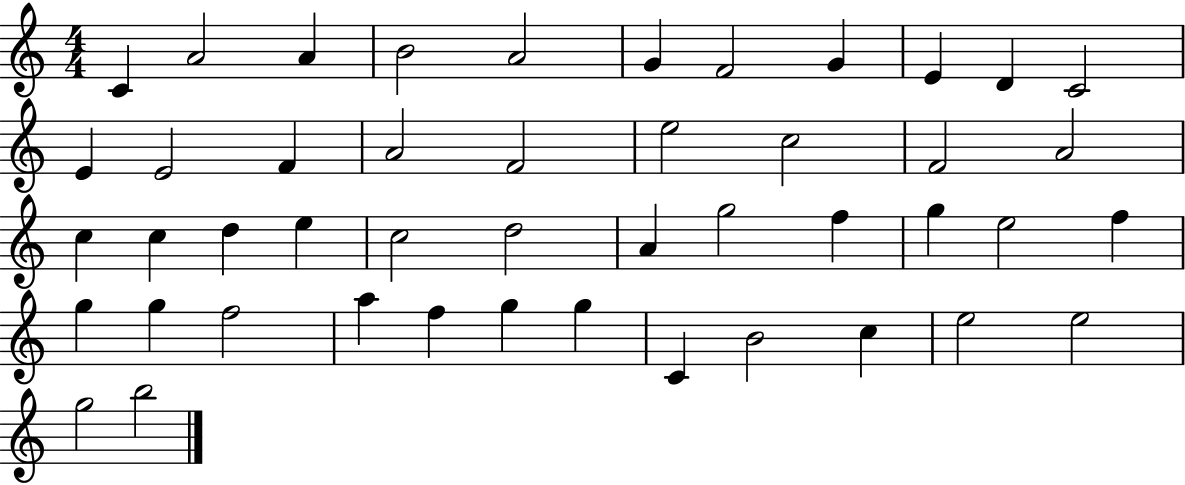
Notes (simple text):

C4/q A4/h A4/q B4/h A4/h G4/q F4/h G4/q E4/q D4/q C4/h E4/q E4/h F4/q A4/h F4/h E5/h C5/h F4/h A4/h C5/q C5/q D5/q E5/q C5/h D5/h A4/q G5/h F5/q G5/q E5/h F5/q G5/q G5/q F5/h A5/q F5/q G5/q G5/q C4/q B4/h C5/q E5/h E5/h G5/h B5/h